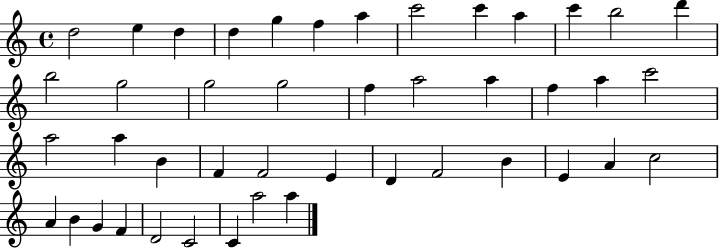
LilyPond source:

{
  \clef treble
  \time 4/4
  \defaultTimeSignature
  \key c \major
  d''2 e''4 d''4 | d''4 g''4 f''4 a''4 | c'''2 c'''4 a''4 | c'''4 b''2 d'''4 | \break b''2 g''2 | g''2 g''2 | f''4 a''2 a''4 | f''4 a''4 c'''2 | \break a''2 a''4 b'4 | f'4 f'2 e'4 | d'4 f'2 b'4 | e'4 a'4 c''2 | \break a'4 b'4 g'4 f'4 | d'2 c'2 | c'4 a''2 a''4 | \bar "|."
}